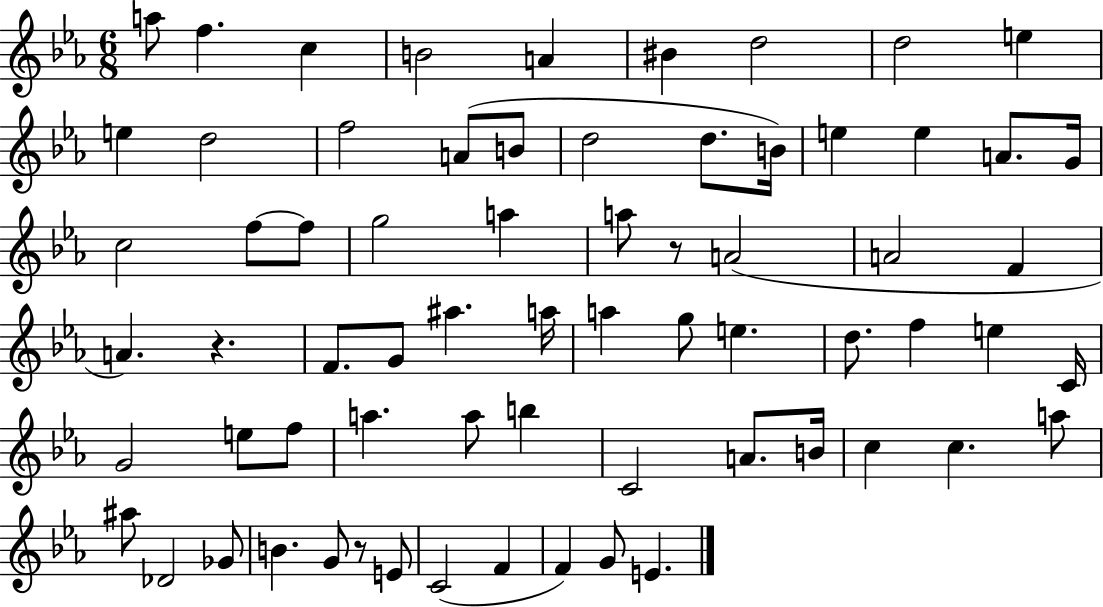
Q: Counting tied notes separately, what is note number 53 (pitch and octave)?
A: C5